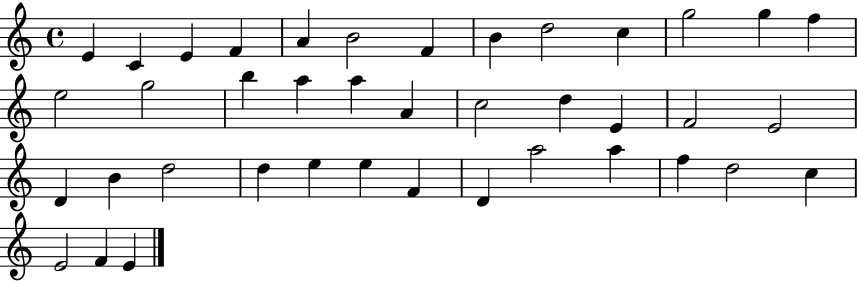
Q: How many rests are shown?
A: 0